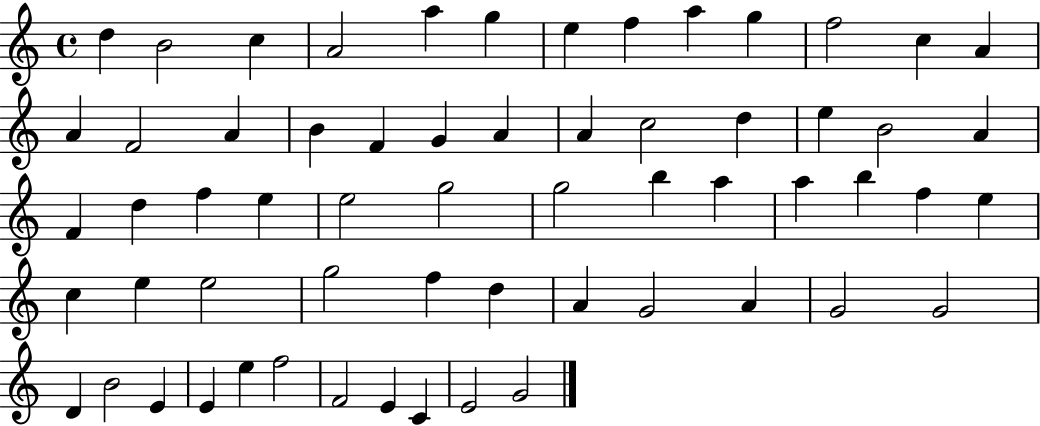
X:1
T:
M:C
L:1/8
K:C
d2 B4 c2 | A4 a2 g2 | e2 f2 a2 g2 | f4 c2 A2 |
A2 F4 A2 | B2 F2 G2 A2 | A2 c4 d2 | e2 B4 A2 |
F2 d2 f2 e2 | e4 g4 | g4 b2 a2 | a2 b2 f2 e2 |
c2 e2 e4 | g4 f2 d2 | A2 G4 A2 | G4 G4 |
D2 B4 E2 | E2 e2 f4 | F4 E2 C2 | E4 G4 |]